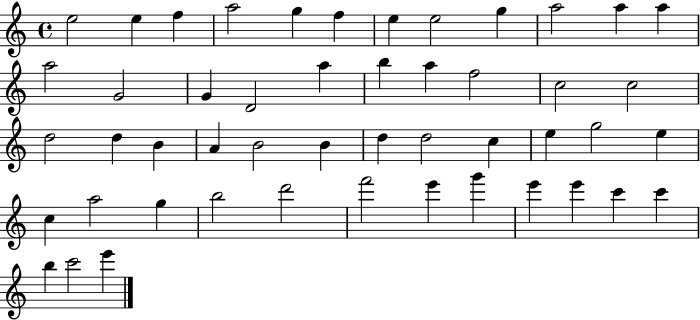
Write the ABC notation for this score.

X:1
T:
M:C
L:1/8
K:C
e4 e2 f2 | a4 g2 f2 | e2 e4 g2 | a4 a2 a2 |
a4 G4 | G2 D4 a2 | b2 a2 f4 | c4 c4 |
d4 d2 B2 | A2 B4 B2 | d2 d4 c2 | e2 g4 e2 |
c2 a4 g2 | b4 d'4 | f'4 e'2 g'2 | e'2 e'2 c'2 c'2 |
b2 c'4 e'2 |]